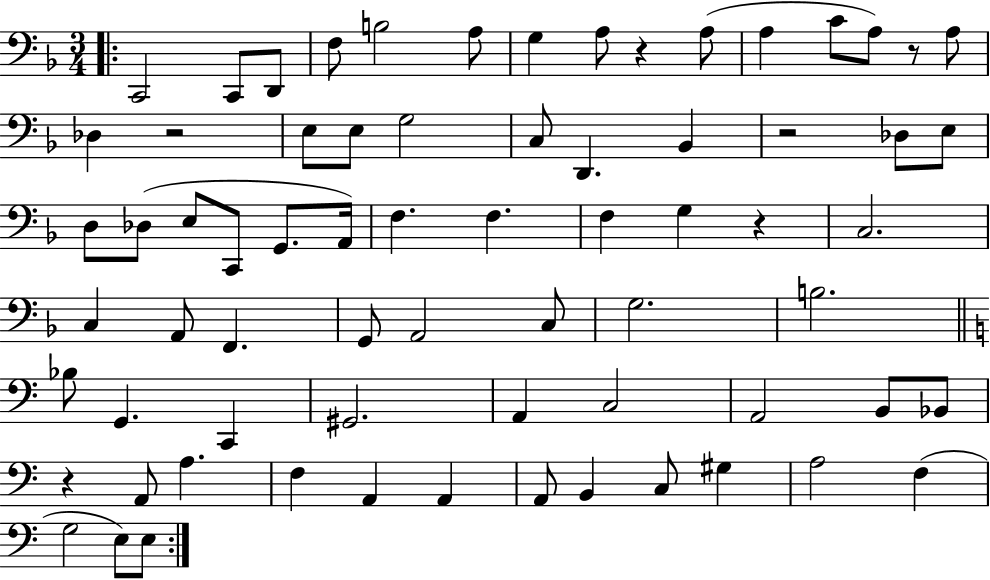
X:1
T:
M:3/4
L:1/8
K:F clef=bass
|: C,,4 C,, D,, | F, =B,4 A, | G,2 A, z2 (A, | A,2 C A,) z A, |
_D,2 z4 | E, E, G,4 | C, D,,3 B,,2 | z4 _D, E, |
D, (_D, E, C,, G,,3/2 A,,/2) | F,3 F,3 | F,2 G,2 z2 | C,6 |
C,2 A,, F,,3 | G,, A,,4 C, | G,6 | =B,6 ||
K:C clef=bass
_B, G,,3 C,,2 | ^G,,6 | A,,2 C,4 | A,,4 B,, _B,, |
z2 A,, A,3 | F,2 A,,2 A,,2 | A,, B,,2 C, ^G,2 | A,4 (F,2 |
G,4 E,) E, :|